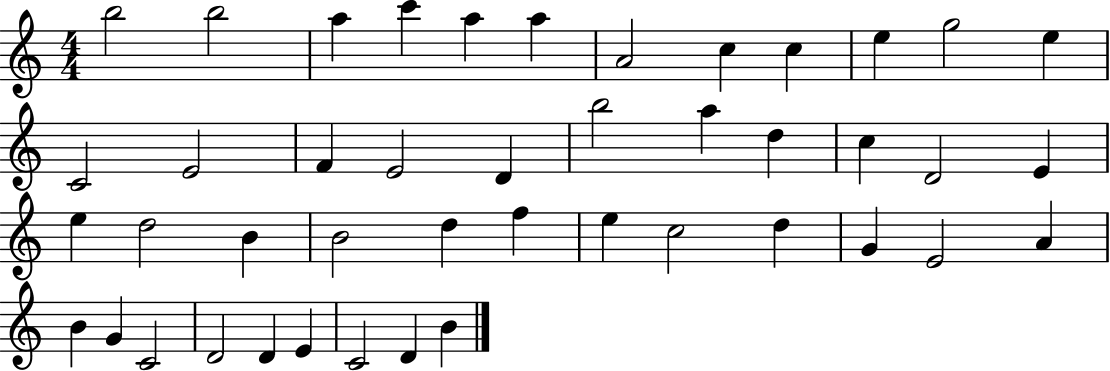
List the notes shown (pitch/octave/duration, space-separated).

B5/h B5/h A5/q C6/q A5/q A5/q A4/h C5/q C5/q E5/q G5/h E5/q C4/h E4/h F4/q E4/h D4/q B5/h A5/q D5/q C5/q D4/h E4/q E5/q D5/h B4/q B4/h D5/q F5/q E5/q C5/h D5/q G4/q E4/h A4/q B4/q G4/q C4/h D4/h D4/q E4/q C4/h D4/q B4/q